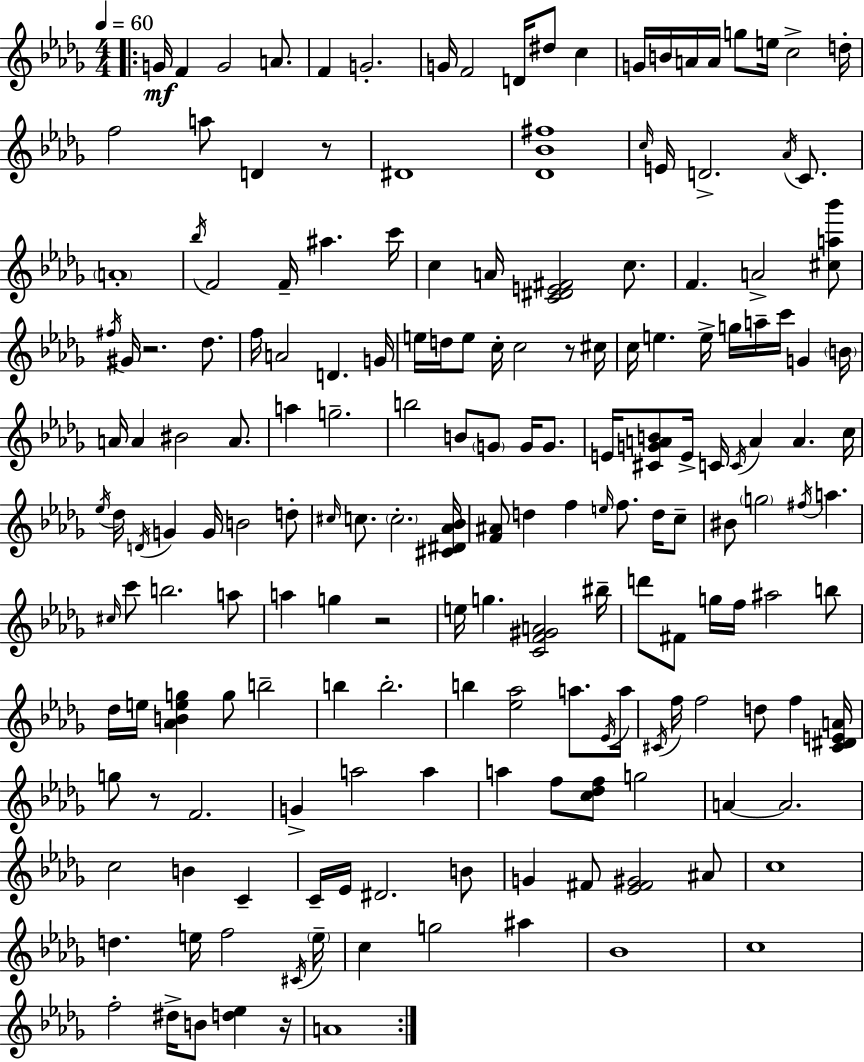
G4/s F4/q G4/h A4/e. F4/q G4/h. G4/s F4/h D4/s D#5/e C5/q G4/s B4/s A4/s A4/s G5/e E5/s C5/h D5/s F5/h A5/e D4/q R/e D#4/w [Db4,Bb4,F#5]/w {C5/s} E4/s D4/h. {Ab4/s} C4/e. A4/w {Bb5/s} F4/h F4/s A#5/q. C6/s C5/q A4/s [C4,D#4,E4,F#4]/h C5/e. F4/q. A4/h [C#5,A5,Bb6]/e {F#5/s} G#4/s R/h. Db5/e. F5/s A4/h D4/q. G4/s E5/s D5/s E5/e C5/s C5/h R/e C#5/s C5/s E5/q. E5/s G5/s A5/s C6/s G4/q B4/s A4/s A4/q B#4/h A4/e. A5/q G5/h. B5/h B4/e G4/e G4/s G4/e. E4/s [C#4,G4,A4,B4]/e E4/s C4/s {C4/s} A4/q A4/q. C5/s {Eb5/s} Db5/s {D4/s} G4/q G4/s B4/h D5/e {C#5/s} C5/e. C5/h. [C#4,D#4,Ab4,Bb4]/s [F4,A#4]/e D5/q F5/q {E5/s} F5/e. D5/s C5/e B#4/e G5/h {F#5/s} A5/q. {C#5/s} C6/e B5/h. A5/e A5/q G5/q R/h E5/s G5/q. [C4,F4,G#4,A4]/h B#5/s D6/e F#4/e G5/s F5/s A#5/h B5/e Db5/s E5/s [Ab4,B4,E5,G5]/q G5/e B5/h B5/q B5/h. B5/q [Eb5,Ab5]/h A5/e. {Eb4/s} A5/s {C#4/s} F5/s F5/h D5/e F5/q [C#4,D#4,E4,A4]/s G5/e R/e F4/h. G4/q A5/h A5/q A5/q F5/e [C5,Db5,F5]/e G5/h A4/q A4/h. C5/h B4/q C4/q C4/s Eb4/s D#4/h. B4/e G4/q F#4/e [Eb4,F#4,G#4]/h A#4/e C5/w D5/q. E5/s F5/h {C#4/s} E5/s C5/q G5/h A#5/q Bb4/w C5/w F5/h D#5/s B4/e [D5,Eb5]/q R/s A4/w